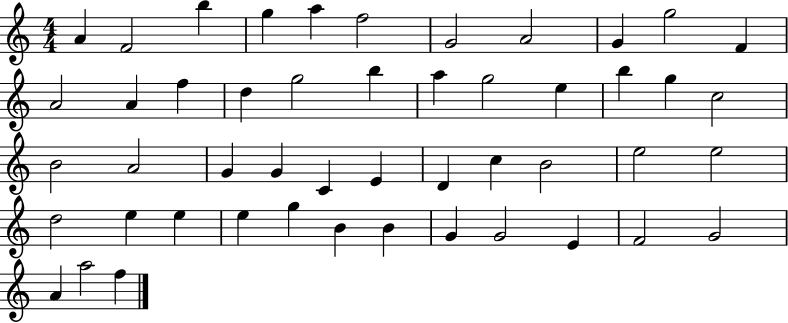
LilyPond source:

{
  \clef treble
  \numericTimeSignature
  \time 4/4
  \key c \major
  a'4 f'2 b''4 | g''4 a''4 f''2 | g'2 a'2 | g'4 g''2 f'4 | \break a'2 a'4 f''4 | d''4 g''2 b''4 | a''4 g''2 e''4 | b''4 g''4 c''2 | \break b'2 a'2 | g'4 g'4 c'4 e'4 | d'4 c''4 b'2 | e''2 e''2 | \break d''2 e''4 e''4 | e''4 g''4 b'4 b'4 | g'4 g'2 e'4 | f'2 g'2 | \break a'4 a''2 f''4 | \bar "|."
}